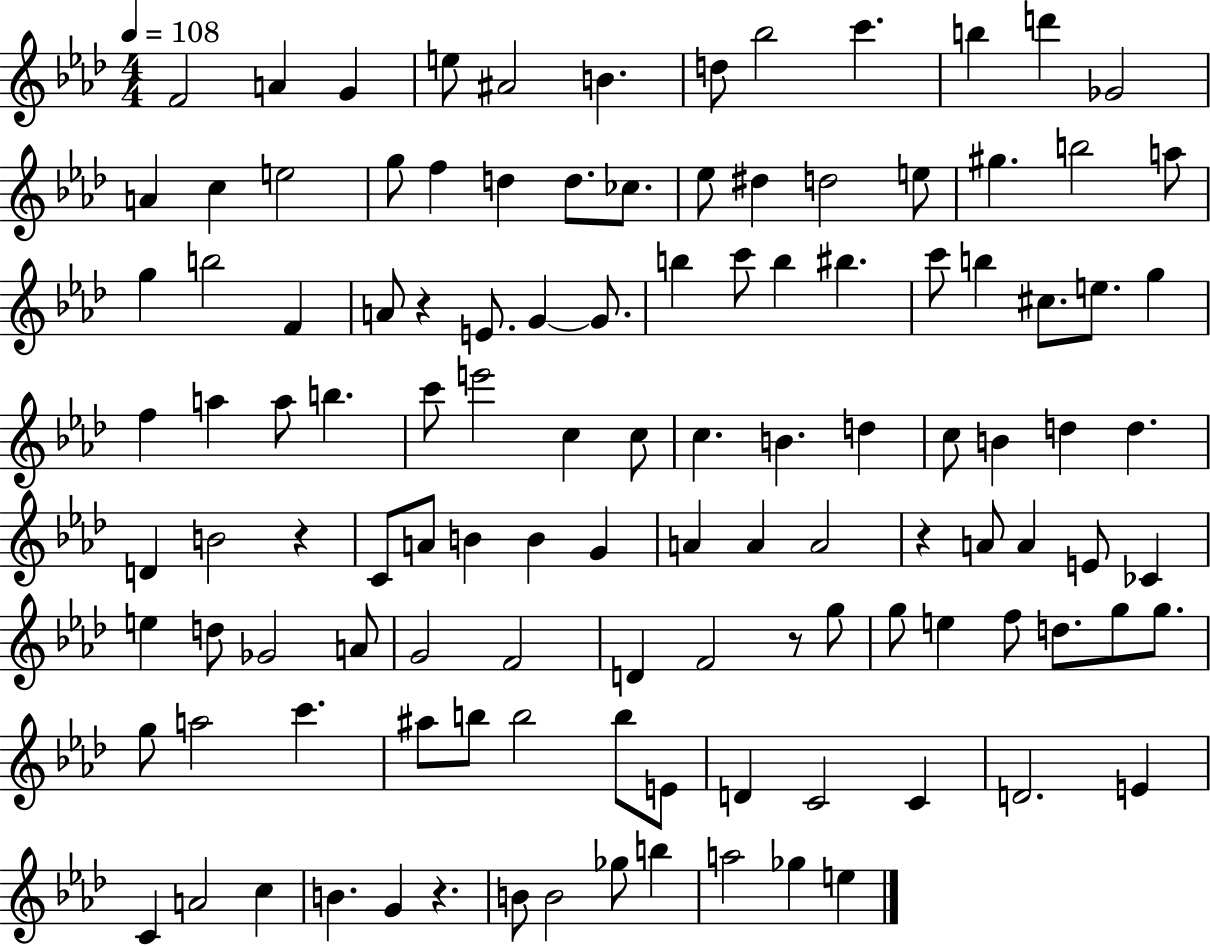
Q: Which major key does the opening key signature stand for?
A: Ab major